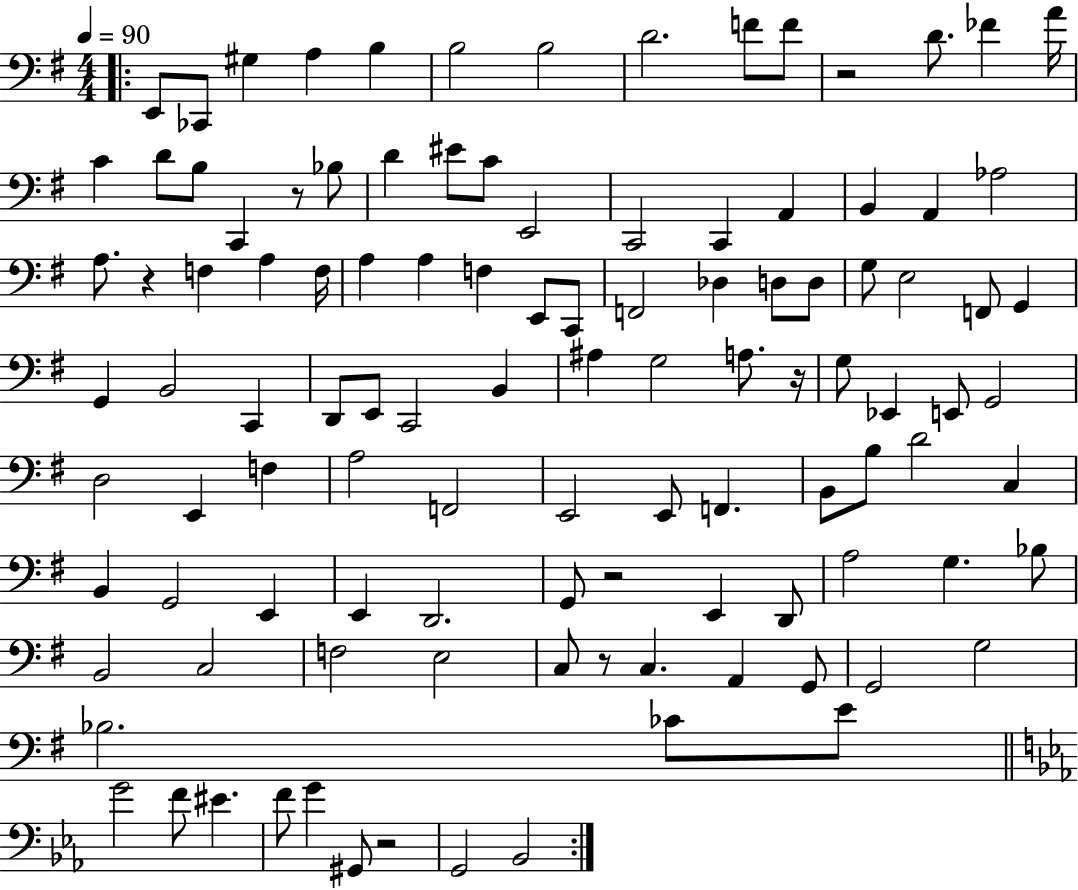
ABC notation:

X:1
T:
M:4/4
L:1/8
Q:1/4=90
K:G clef=bass
|: E,, _C,, ^G,2 A,2 B,2 | B,4 B,4 | D6 =F =F | z4 D3/2 _F2 A/2 |
C2 D B, C,,2 z _B, | D2 ^E C =E,,4 | C,,4 C,,2 A,,2 | B,,2 A,,2 _A,4 |
A,3/2 z2 =F,2 A,2 =F,/2 | A,2 A,2 =F,2 E,, C,, | =F,,4 _D,2 =D, =D, | G, E,4 =F,, G,,2 |
G,,2 B,,4 C,,2 | D,, E,, C,,4 B,,2 | ^A,2 G,4 =A,3/2 z/2 | G, _E,,2 =E,, G,,4 |
D,4 E,,2 =F,2 | A,4 =F,,4 | E,,4 E,, =F,,3 | B,, B, D4 C,2 |
B,,2 G,,4 E,,2 | E,,2 D,,6 | G,, z4 E,,2 D,, | A,4 G,3 _B, |
B,,4 C,4 | =F,4 E,4 | C, z C,3 A,,2 G,, | G,,4 G,4 |
_B,6 _C E ||
K:Cm clef=bass
G4 F ^E3 | F G2 ^G,, z4 | G,,4 B,,4 :|